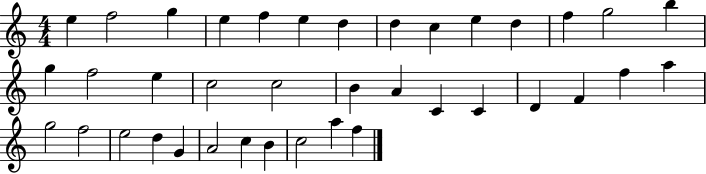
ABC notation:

X:1
T:
M:4/4
L:1/8
K:C
e2 f4 g2 | e2 f2 e2 d2 | d2 c2 e2 d2 | f2 g4 b2 |
g2 f4 e2 | c4 c4 | B2 A2 C2 C2 | D2 F2 f2 a2 |
g4 f4 | e4 d2 G2 | A4 c2 B2 | c4 a2 f2 |]